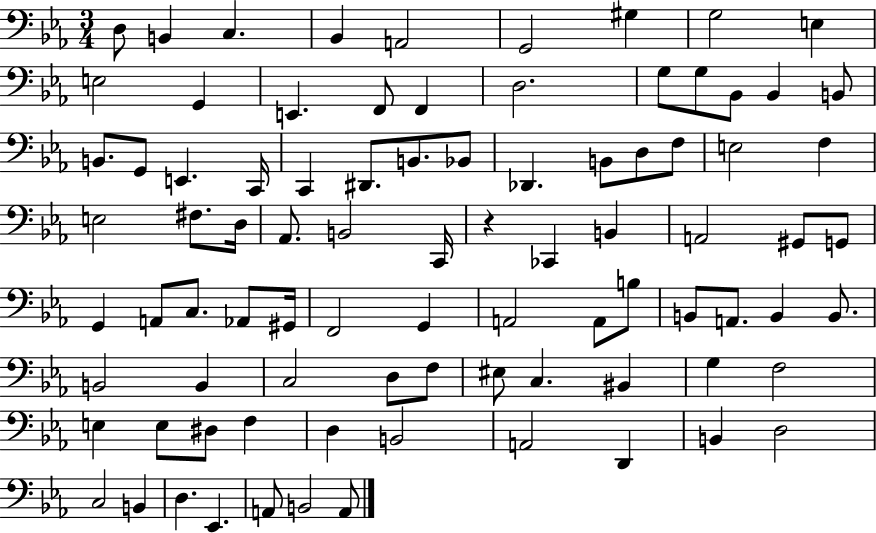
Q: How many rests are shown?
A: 1